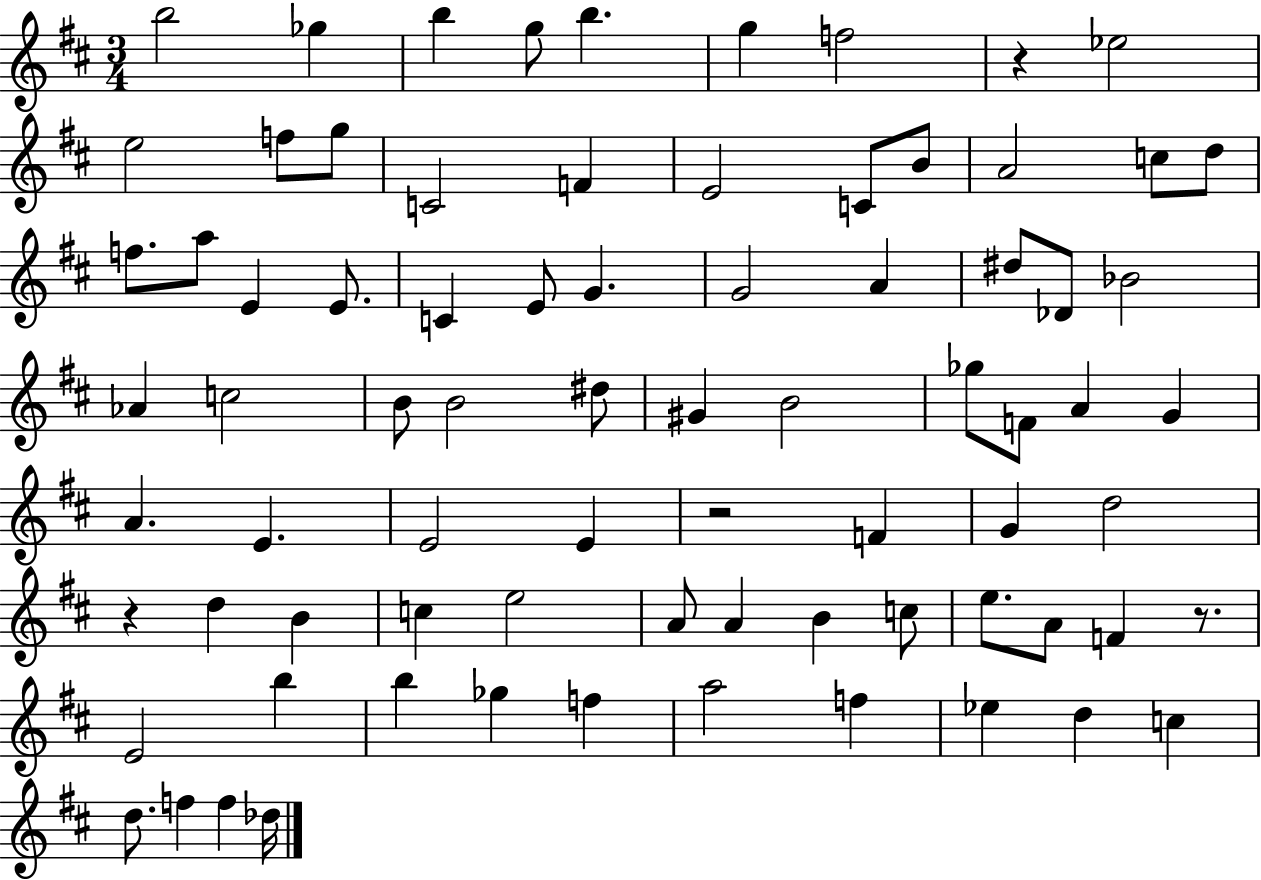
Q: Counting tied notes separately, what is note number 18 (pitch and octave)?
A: C5